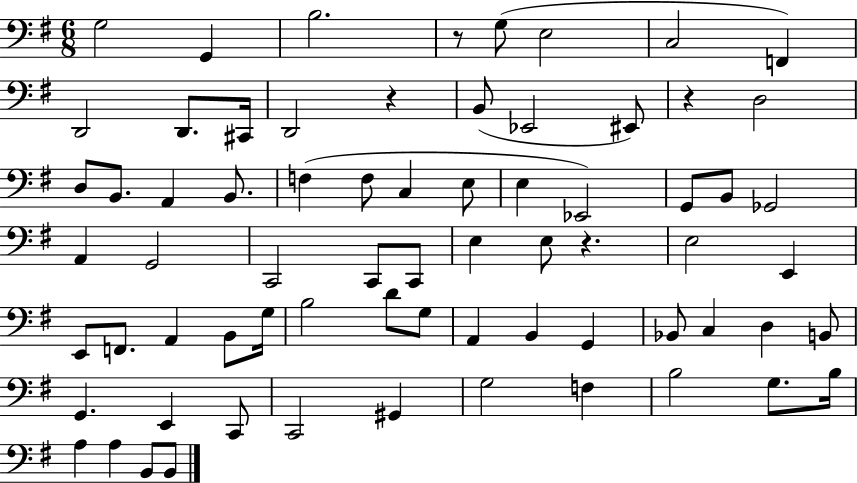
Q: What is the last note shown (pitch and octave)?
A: B2